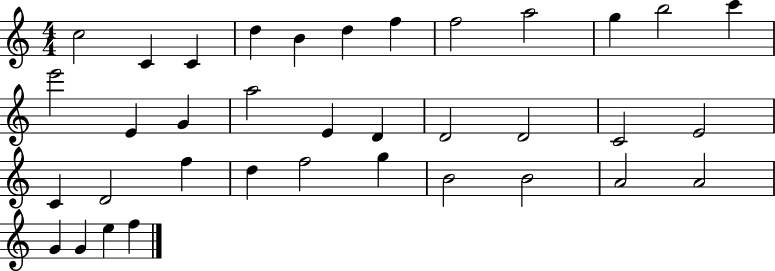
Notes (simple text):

C5/h C4/q C4/q D5/q B4/q D5/q F5/q F5/h A5/h G5/q B5/h C6/q E6/h E4/q G4/q A5/h E4/q D4/q D4/h D4/h C4/h E4/h C4/q D4/h F5/q D5/q F5/h G5/q B4/h B4/h A4/h A4/h G4/q G4/q E5/q F5/q